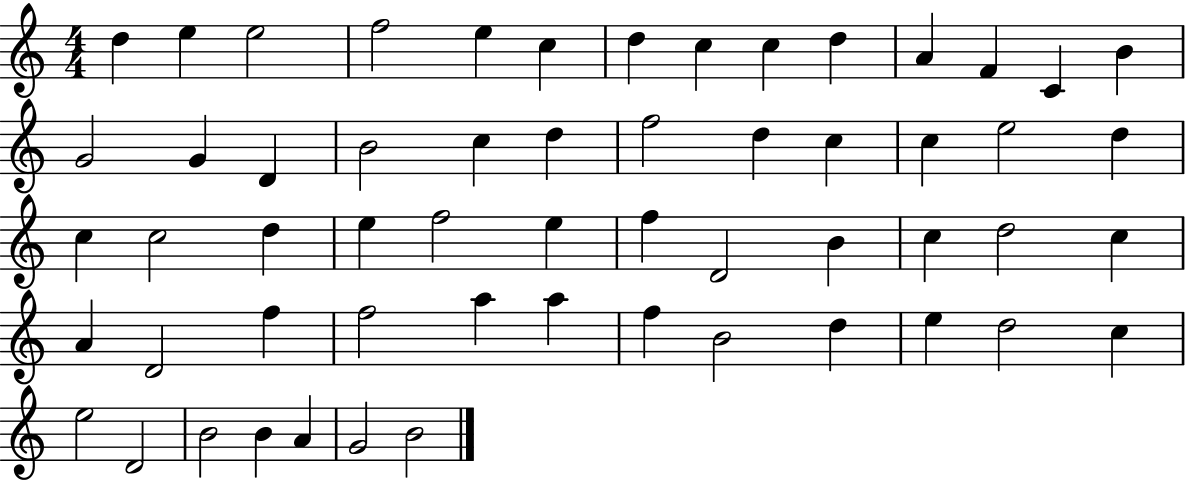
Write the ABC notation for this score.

X:1
T:
M:4/4
L:1/8
K:C
d2 e2 e4 | f4 e2 c2 | d2 c2 c2 d2 | A2 F2 C2 B2 |
G4 G2 D2 | B4 c2 d2 | f4 d2 c2 | c2 e4 d2 |
c2 c4 d2 | e2 f4 e2 | f2 D4 B2 | c2 d4 c2 |
A2 D4 f2 | f4 a2 a2 | f2 B4 d2 | e2 d4 c2 |
e4 D4 | B4 B2 A2 | G4 B4 |]